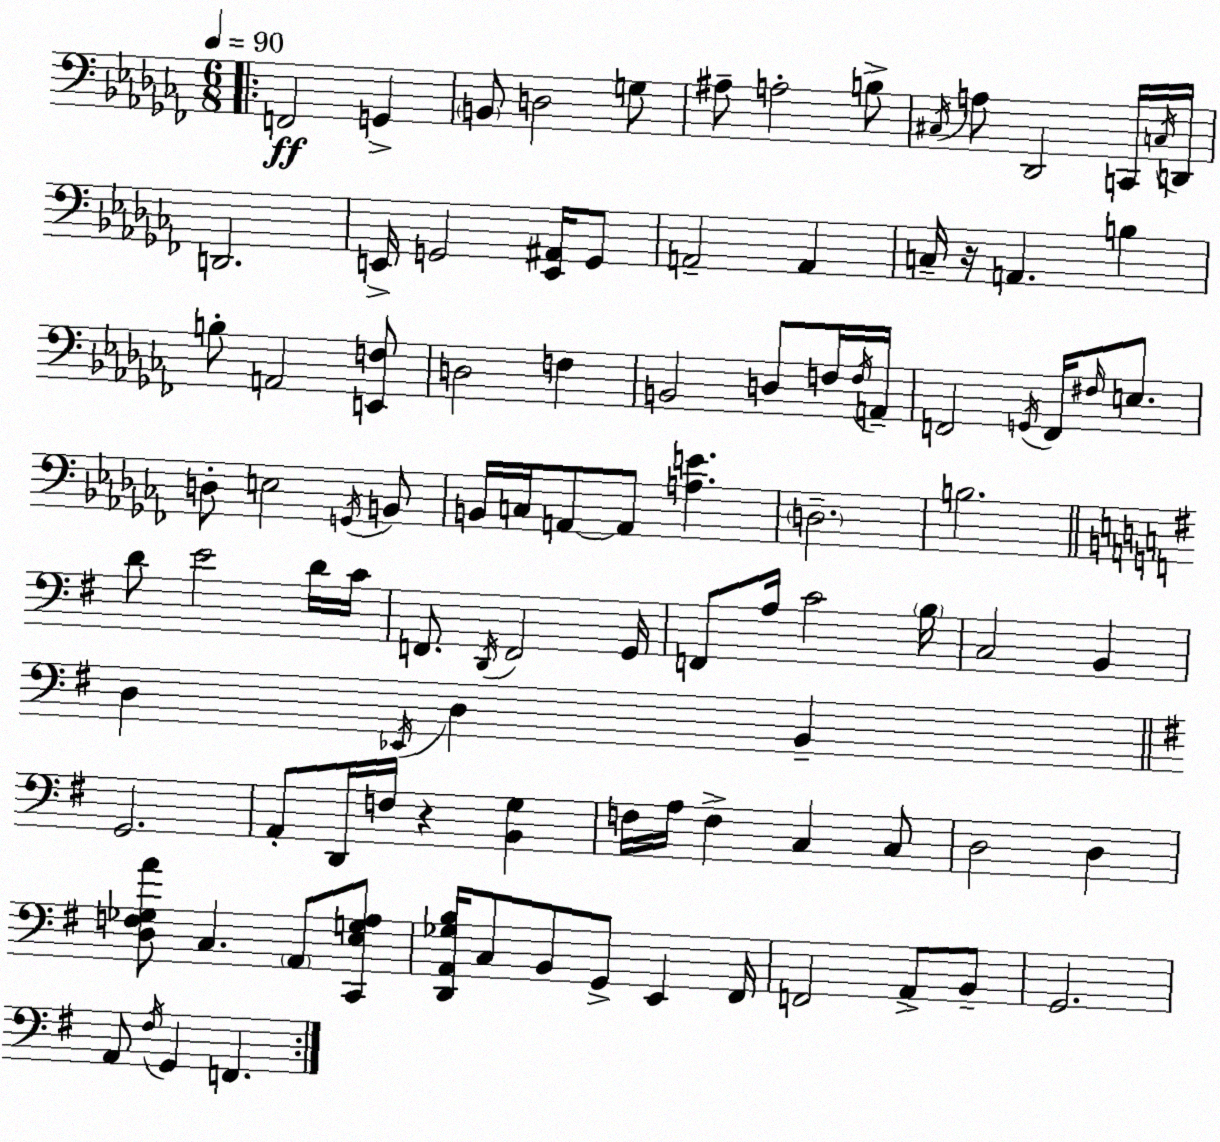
X:1
T:
M:6/8
L:1/8
Q:1/4=90
K:Abm clef=bass
|: !ff!=F,,4 !accent!=G,,2 | =B,, =D,4 =G, | !tenuto!^A, .=A,4 !accent!=B, | {/^C,/2} =A, D,,4 =C,,/2 {/=C,/2} =D,,/2 |
=D,,6 | !accent!=E,,/2 =G,,4 [=E,,^A,,]/2 =G,, | !tenuto!=A,,4 =A,,2 | !tenuto!=C,/2 z/2 =A,,3 =B,2 |
.=B, =A,,4 [=E,,=F,] | =D,4 =F,2 | =B,,4 =D, =F,/2 {/=F,/2} !tenuto!=A,,/2 | =F,,4 {/=G,,/2} =F,,/2 {^F,/2} =E,3/2 |
.=D, =E,4 {/=G,,/2} =B,, | =B,,/2 =C,/2 =A,,- =A,, [=A,=E]3 | !tenuto!=D,6 | =B,6 ||
K:G clef=bass
D E4 D/2 C/2 | =F,,3/2 {/D,,/2} =F,,4 G,,/2 | =F,, A,/2 C4 B,/2 | C,4 B,,2 |
D,2 {/_E,,/2} D,2 !tenuto!B,,2 ||
K:Em clef=bass
G,,6 | .A,, D,,/2 =F,/2 z2 [B,,G,]2 | =F,/2 A,/2 !accent!=F,2 C,2 C, | D,4 D,2 |
[D,=F,_G,A] C,3 A,, [C,,E,=G,A,] | [D,,A,,_G,B,]/2 C, B,, !accent!=G,, E,,2 F,,/2 | =F,,4 !accent!A,, !tenuto!B,, | G,,6 |
A,, {/F,/2} G,,2 =F,,3 :|